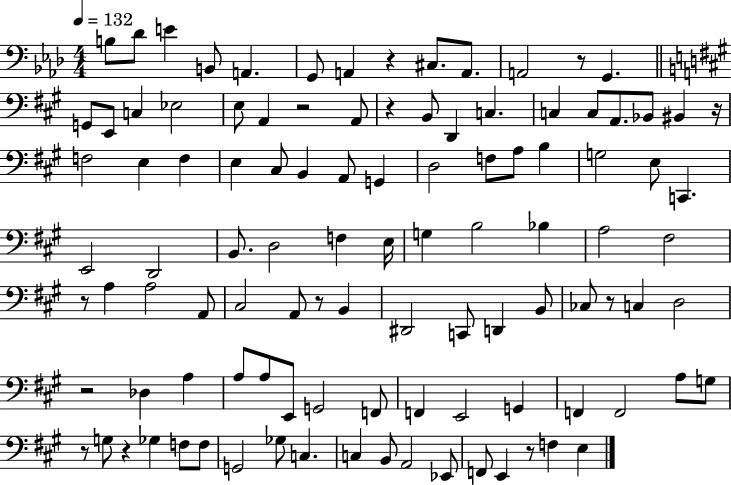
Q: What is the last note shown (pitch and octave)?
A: E3